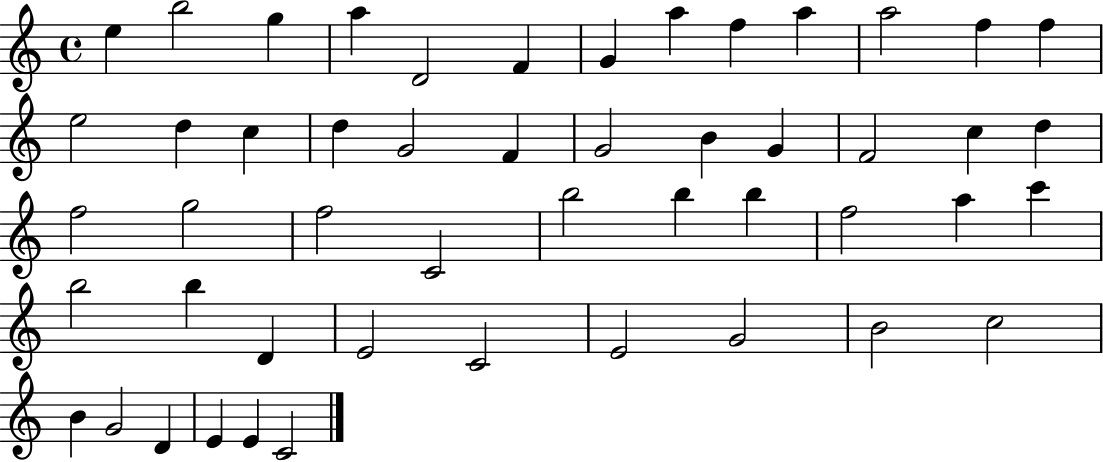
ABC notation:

X:1
T:
M:C
L:1/8
K:C
e2 b4 g2 | a2 D4 F2 | G2 a2 f2 a2 | a4 f2 f2 |
e4 d2 c2 | d2 G4 F2 | G4 B2 G2 | F4 c2 d2 |
f4 g4 | f4 C4 | b4 b2 b2 | f4 a2 c'2 |
b4 b2 D2 | E4 C4 | E4 G4 | B4 c4 |
B2 G4 D2 | E2 E2 C4 |]